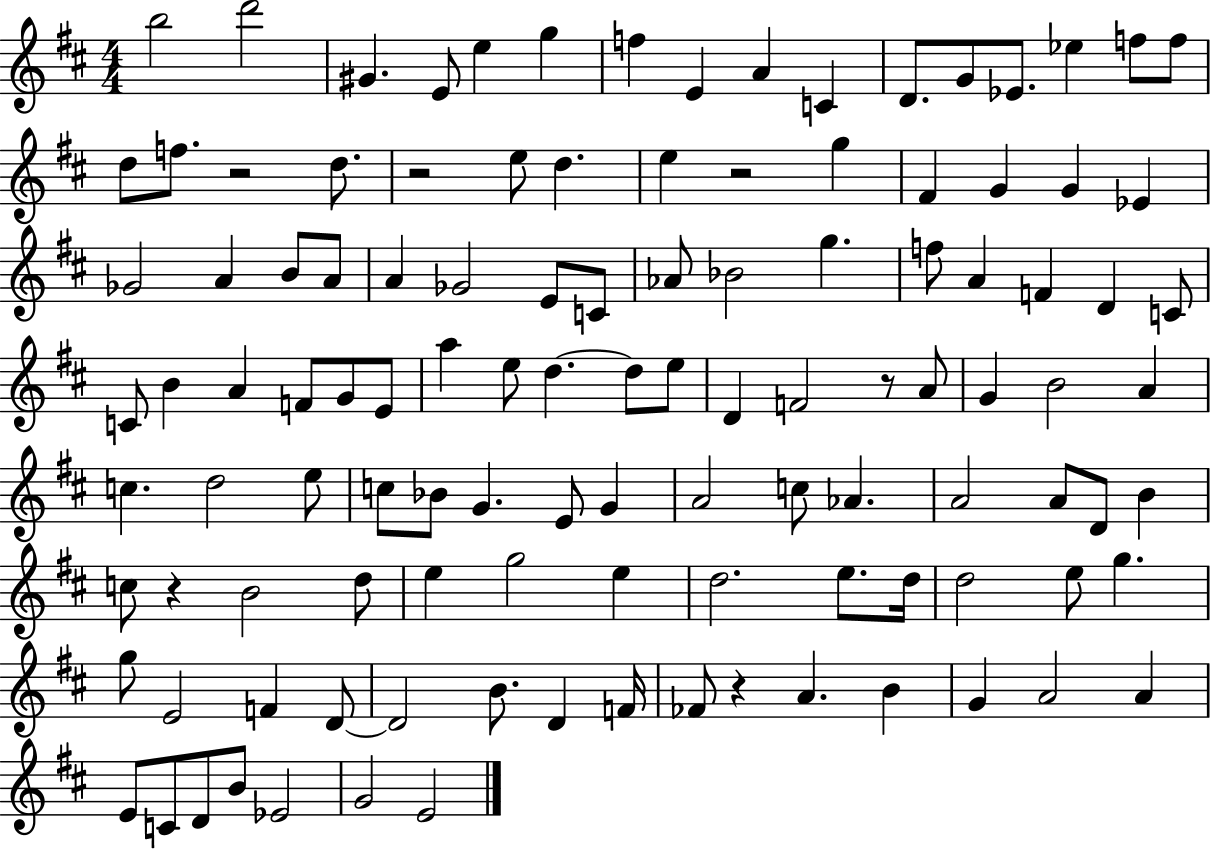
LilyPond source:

{
  \clef treble
  \numericTimeSignature
  \time 4/4
  \key d \major
  b''2 d'''2 | gis'4. e'8 e''4 g''4 | f''4 e'4 a'4 c'4 | d'8. g'8 ees'8. ees''4 f''8 f''8 | \break d''8 f''8. r2 d''8. | r2 e''8 d''4. | e''4 r2 g''4 | fis'4 g'4 g'4 ees'4 | \break ges'2 a'4 b'8 a'8 | a'4 ges'2 e'8 c'8 | aes'8 bes'2 g''4. | f''8 a'4 f'4 d'4 c'8 | \break c'8 b'4 a'4 f'8 g'8 e'8 | a''4 e''8 d''4.~ d''8 e''8 | d'4 f'2 r8 a'8 | g'4 b'2 a'4 | \break c''4. d''2 e''8 | c''8 bes'8 g'4. e'8 g'4 | a'2 c''8 aes'4. | a'2 a'8 d'8 b'4 | \break c''8 r4 b'2 d''8 | e''4 g''2 e''4 | d''2. e''8. d''16 | d''2 e''8 g''4. | \break g''8 e'2 f'4 d'8~ | d'2 b'8. d'4 f'16 | fes'8 r4 a'4. b'4 | g'4 a'2 a'4 | \break e'8 c'8 d'8 b'8 ees'2 | g'2 e'2 | \bar "|."
}